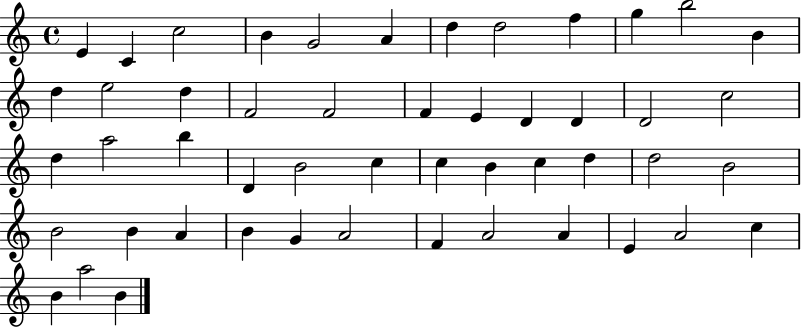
{
  \clef treble
  \time 4/4
  \defaultTimeSignature
  \key c \major
  e'4 c'4 c''2 | b'4 g'2 a'4 | d''4 d''2 f''4 | g''4 b''2 b'4 | \break d''4 e''2 d''4 | f'2 f'2 | f'4 e'4 d'4 d'4 | d'2 c''2 | \break d''4 a''2 b''4 | d'4 b'2 c''4 | c''4 b'4 c''4 d''4 | d''2 b'2 | \break b'2 b'4 a'4 | b'4 g'4 a'2 | f'4 a'2 a'4 | e'4 a'2 c''4 | \break b'4 a''2 b'4 | \bar "|."
}